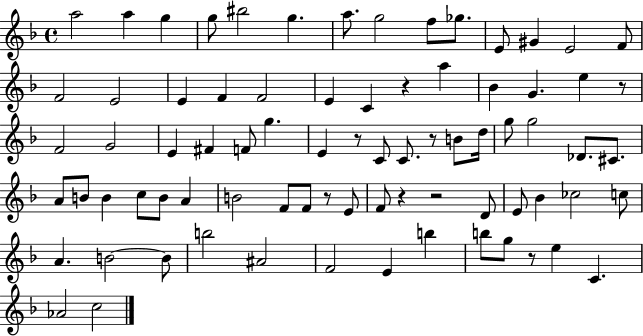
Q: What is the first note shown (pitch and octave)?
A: A5